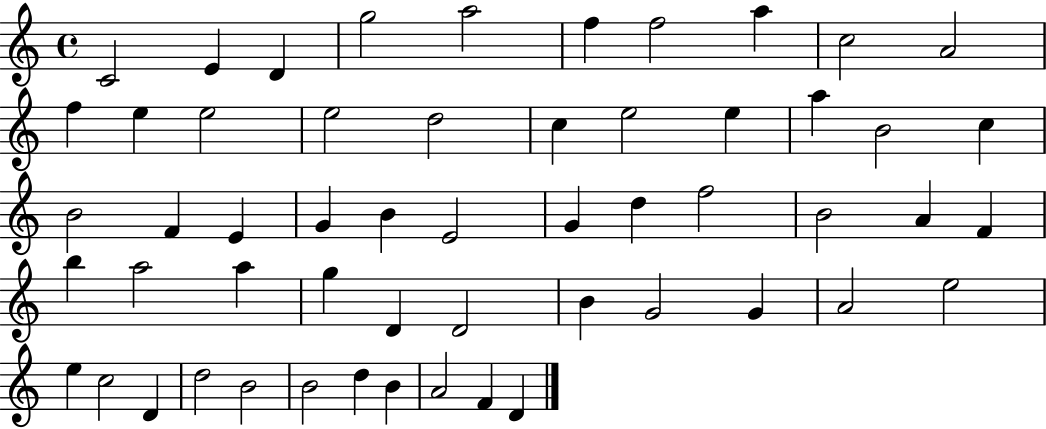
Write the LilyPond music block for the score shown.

{
  \clef treble
  \time 4/4
  \defaultTimeSignature
  \key c \major
  c'2 e'4 d'4 | g''2 a''2 | f''4 f''2 a''4 | c''2 a'2 | \break f''4 e''4 e''2 | e''2 d''2 | c''4 e''2 e''4 | a''4 b'2 c''4 | \break b'2 f'4 e'4 | g'4 b'4 e'2 | g'4 d''4 f''2 | b'2 a'4 f'4 | \break b''4 a''2 a''4 | g''4 d'4 d'2 | b'4 g'2 g'4 | a'2 e''2 | \break e''4 c''2 d'4 | d''2 b'2 | b'2 d''4 b'4 | a'2 f'4 d'4 | \break \bar "|."
}